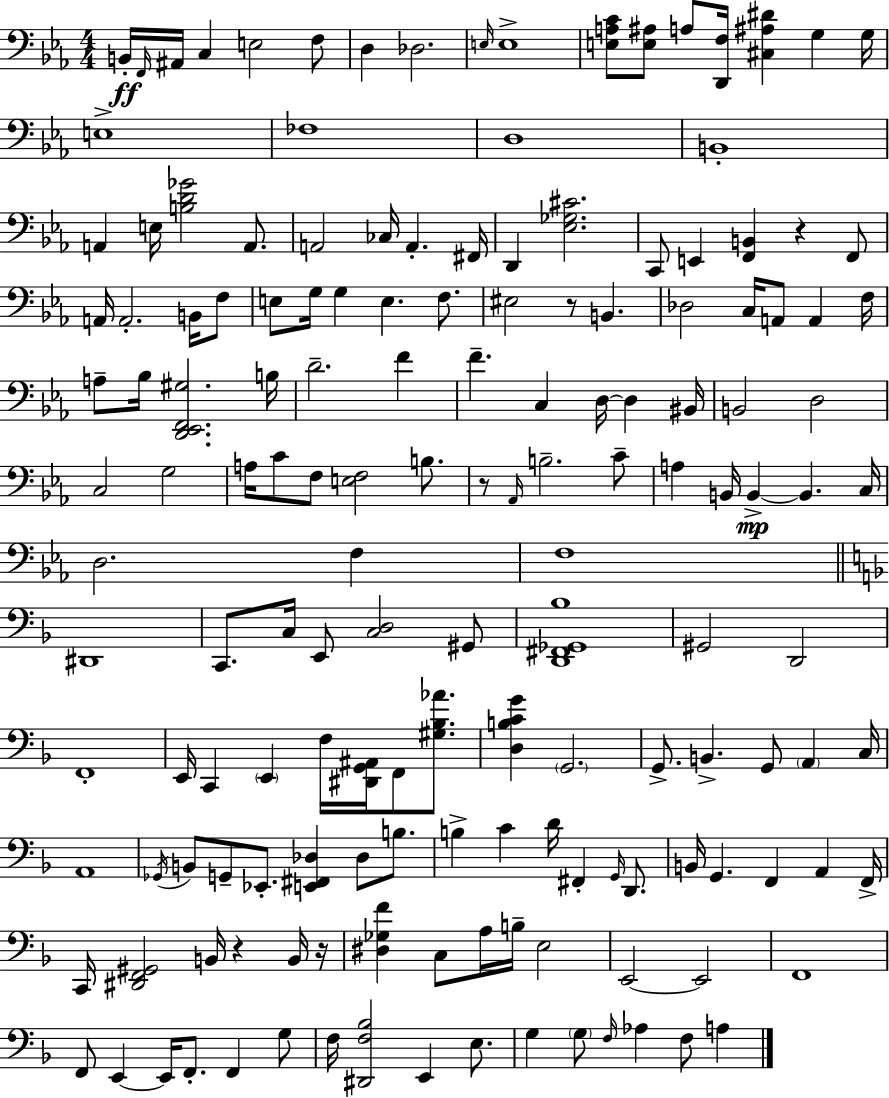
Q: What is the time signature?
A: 4/4